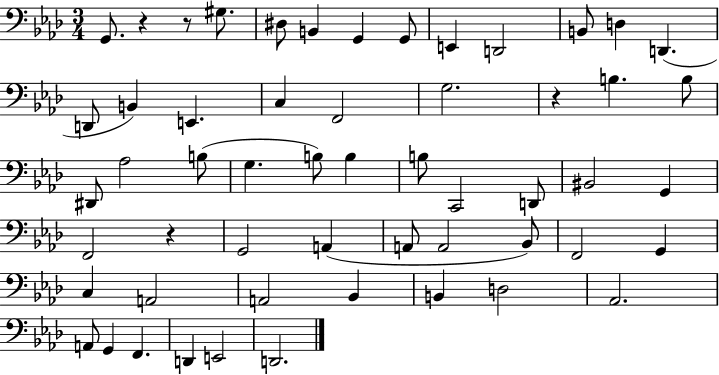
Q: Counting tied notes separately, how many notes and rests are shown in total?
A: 55